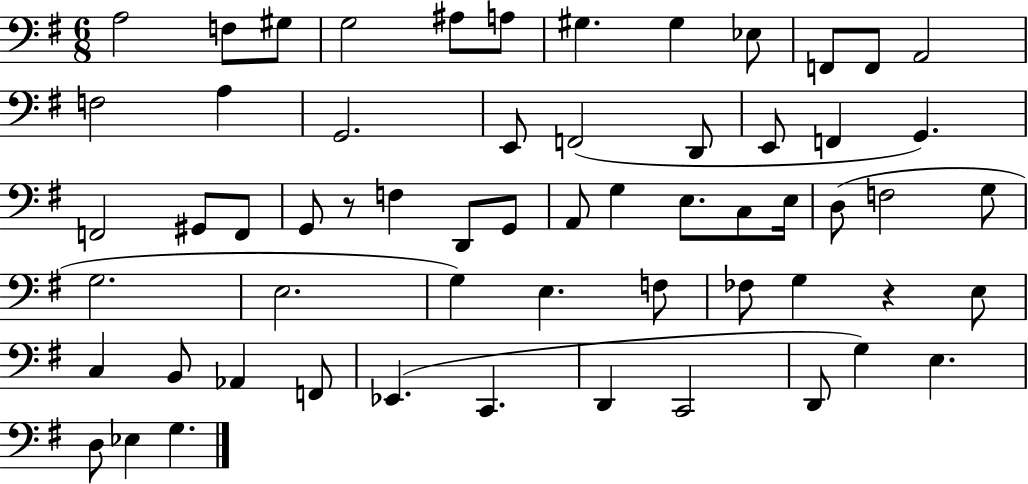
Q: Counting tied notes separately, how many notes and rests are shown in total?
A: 60